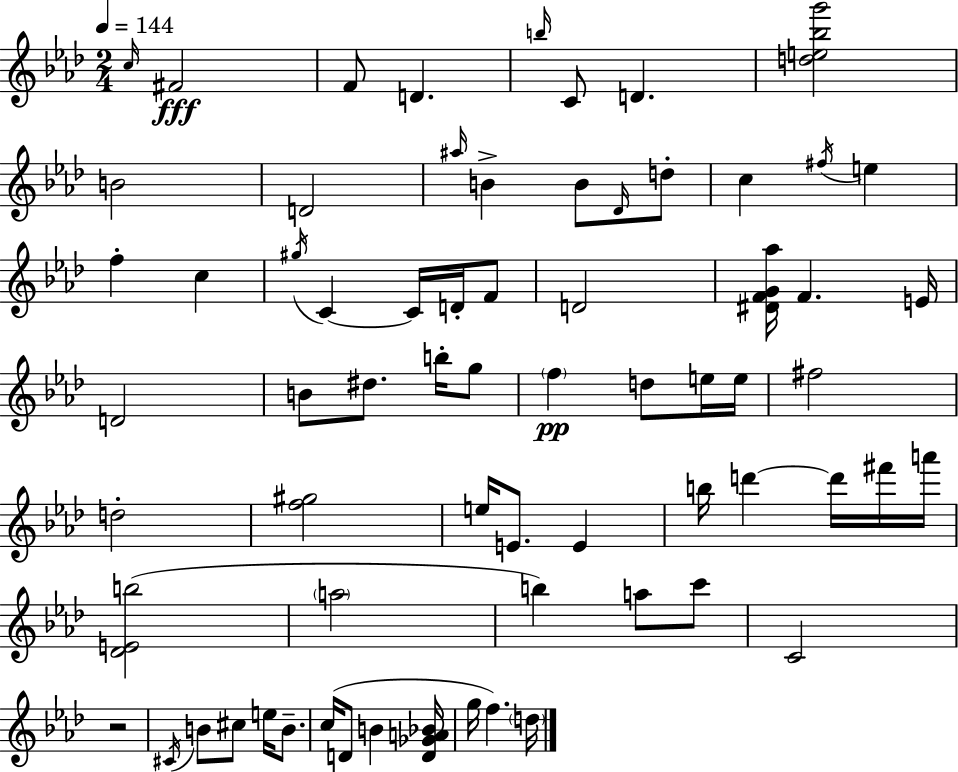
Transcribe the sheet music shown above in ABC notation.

X:1
T:
M:2/4
L:1/8
Q:1/4=144
K:Fm
{c/2} !fff!^F4 | F =D3 | {=b/2} C =D3 | [=d=ebg']4 |
=B4 | =D4 | {^a/2} !accent!=B2 =B {D/2} .=d | c2 {/^f/2} =e2 |
.f2 c2 | {/^g/2} C2- C/2 .=D/2 F | =D4 | [^DFGa]/2 F3 =E/2 |
=D4 | =B ^d3/2 .=b/2 g | !pp!f2 =d =e/2 =e/2 | ^f4 |
.=d4 | [f^g]4 | =e/2 =E3/2 =E2 | =b/2 =d'2- =d'/2 ^f'/2 =a'/2 |
([D=E=b]4 | =a4 | =b2) =a c' | C4 |
z4 | {/^C/2} =B ^c =e/2 !tenuto!=B3/2 | (c/2 =D =B2 [=D_G=A_B]/2 | g/2 f3) =d/2 |]